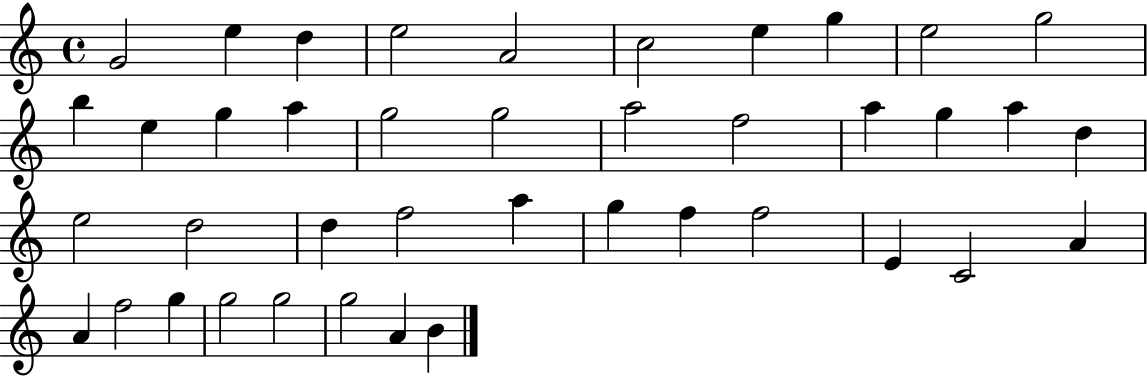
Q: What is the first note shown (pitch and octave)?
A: G4